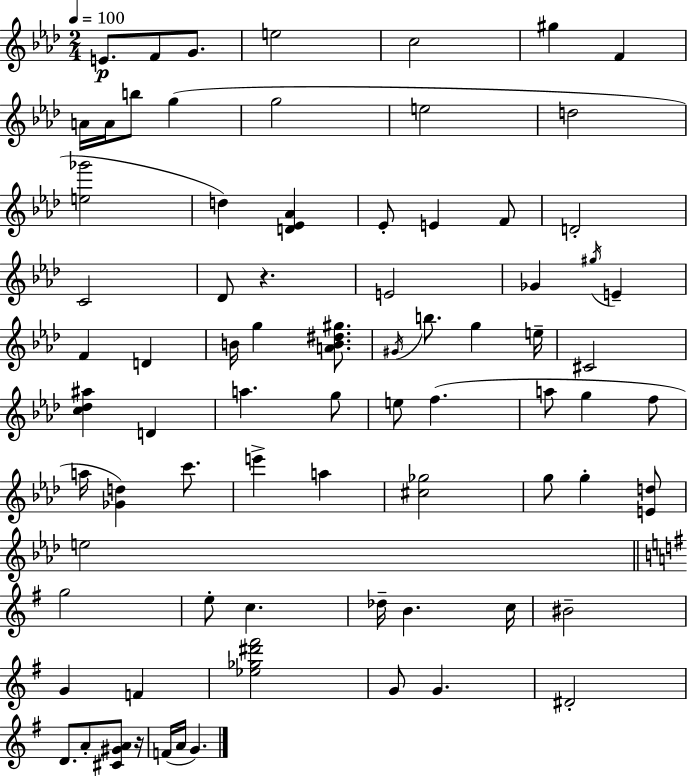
{
  \clef treble
  \numericTimeSignature
  \time 2/4
  \key aes \major
  \tempo 4 = 100
  e'8.\p f'8 g'8. | e''2 | c''2 | gis''4 f'4 | \break a'16 a'16 b''8 g''4( | g''2 | e''2 | d''2 | \break <e'' ges'''>2 | d''4) <d' ees' aes'>4 | ees'8-. e'4 f'8 | d'2-. | \break c'2 | des'8 r4. | e'2 | ges'4 \acciaccatura { gis''16 } e'4-- | \break f'4 d'4 | b'16 g''4 <a' b' dis'' gis''>8. | \acciaccatura { gis'16 } b''8. g''4 e''16-- | cis'2 | \break <c'' des'' ais''>4 d'4 | a''4. g''8 | e''8 f''4.( | a''8 g''4 f''8 | \break a''16 <ges' d''>4) c'''8. | e'''4-> a''4 | <cis'' ges''>2 | g''8 g''4-. <e' d''>8 | \break e''2 | \bar "||" \break \key e \minor g''2 | e''8-. c''4. | des''16-- b'4. c''16 | bis'2-- | \break g'4 f'4 | <ees'' ges'' dis''' fis'''>2 | g'8 g'4. | dis'2-. | \break d'8. a'8-. <cis' gis' a'>8 r16 | f'16( a'16 g'4.) | \bar "|."
}